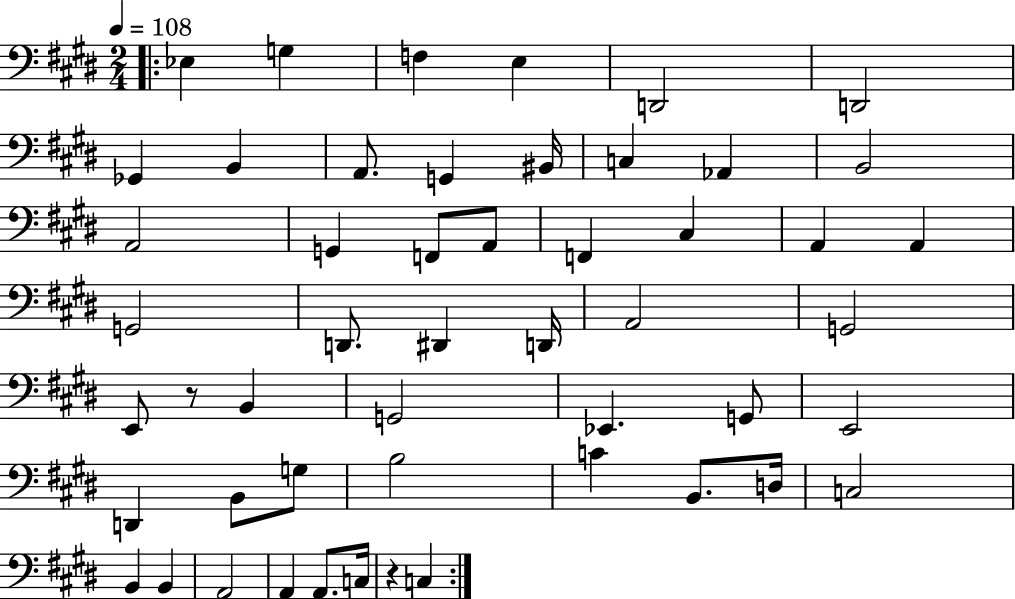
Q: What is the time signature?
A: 2/4